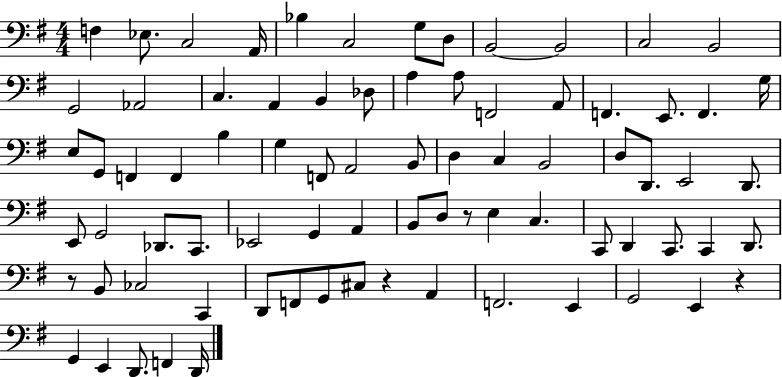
F3/q Eb3/e. C3/h A2/s Bb3/q C3/h G3/e D3/e B2/h B2/h C3/h B2/h G2/h Ab2/h C3/q. A2/q B2/q Db3/e A3/q A3/e F2/h A2/e F2/q. E2/e. F2/q. G3/s E3/e G2/e F2/q F2/q B3/q G3/q F2/e A2/h B2/e D3/q C3/q B2/h D3/e D2/e. E2/h D2/e. E2/e G2/h Db2/e. C2/e. Eb2/h G2/q A2/q B2/e D3/e R/e E3/q C3/q. C2/e D2/q C2/e. C2/q D2/e. R/e B2/e Cb3/h C2/q D2/e F2/e G2/e C#3/e R/q A2/q F2/h. E2/q G2/h E2/q R/q G2/q E2/q D2/e. F2/q D2/s